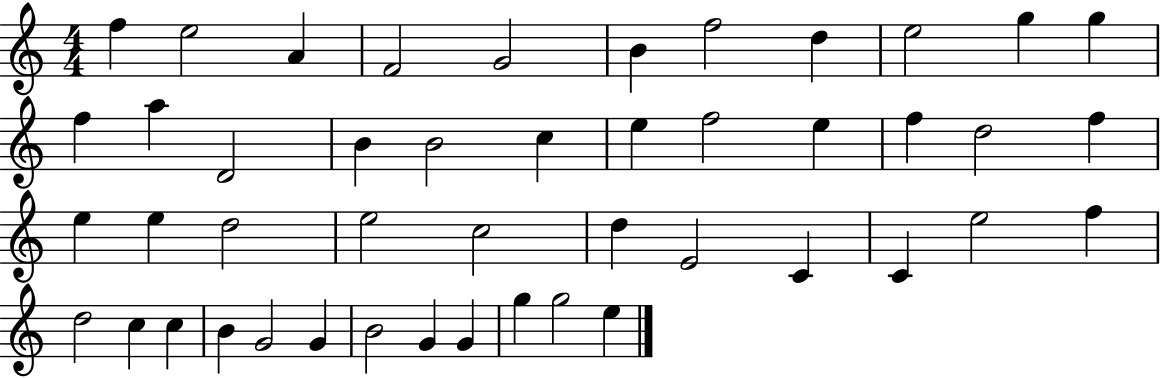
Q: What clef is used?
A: treble